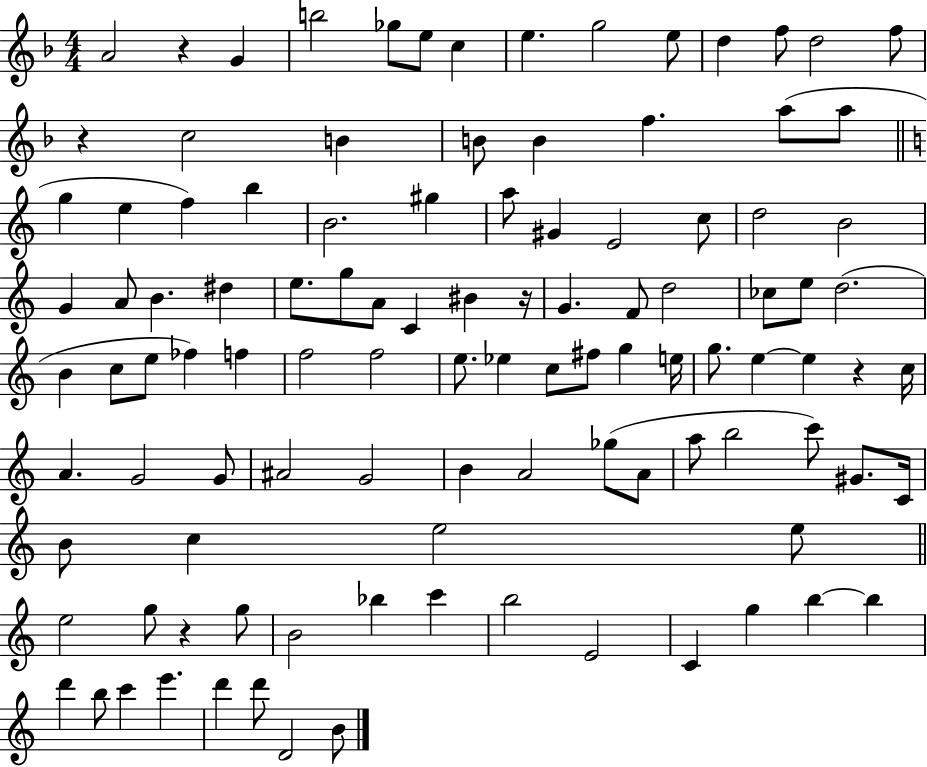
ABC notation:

X:1
T:
M:4/4
L:1/8
K:F
A4 z2 G2 | =b4 _g e c2 | e3 g4 e | d2 f d4 f |
z2 c4 =B2 | =B =B2 f3 (a a ||
K:Am
g2 e2 f2) b2 | B6 ^g2 | a ^G2 E4 c | d4 B4 |
G2 A B3 ^d2 | e3/2 g A C2 ^B2 z/2 | G3 F d4 | _c e (d6 |
B2 c e _f2) =f2 | f4 f4 | e3/2 _e2 c ^f g2 =e/2 | g3/2 e2- e2 z2 c/2 |
A3 G4 G | ^A4 G4 | B2 A4 (_g A | a b4 c') ^G3/2 C/2 |
B c2 e4 e ||
K:C
e4 g z2 g | B4 _b2 c'2 | b4 E4 | C2 g2 b2- b2 |
d'2 b c'2 e'3 | d'2 d' D4 B |]